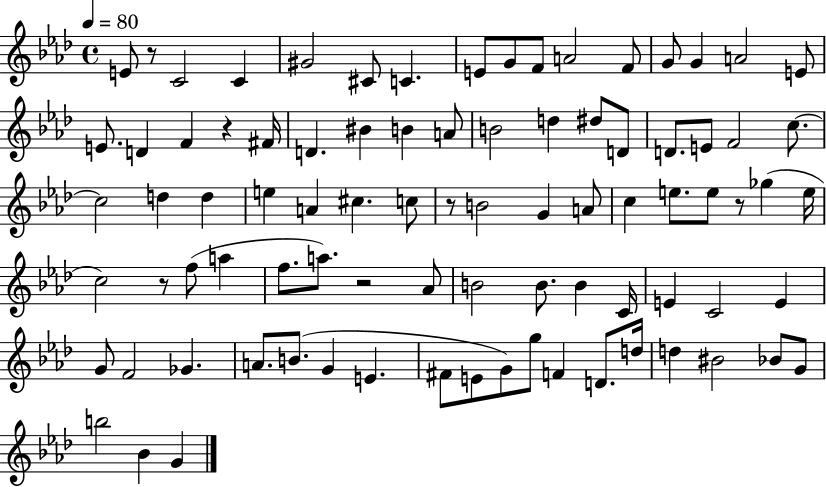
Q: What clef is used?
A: treble